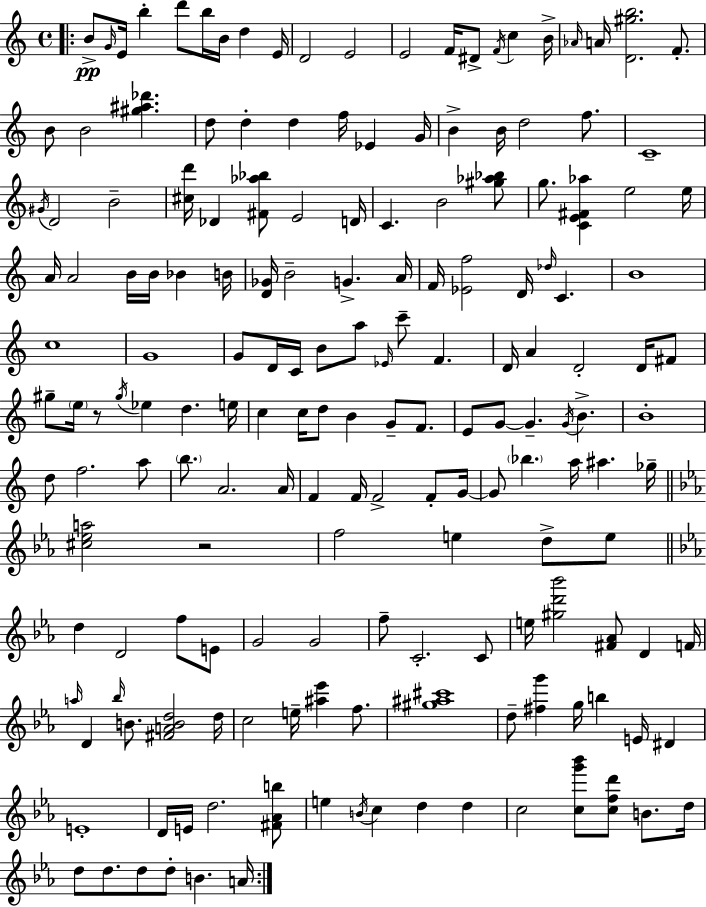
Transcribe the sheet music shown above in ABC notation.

X:1
T:
M:C
L:1/8
K:Am
|: !pp!!accent!B {G/2} E/2 .b2 d' b/2 B/2 d2 E/2 | D4 E4 | E4 F/2 !accent!^D {/F/2} c2 !accent!B/2 | {_A/2} =A/2 [D^gb]6 .F3/2 |
B B4 [^g^a_d']3 | d .d2 d2 f/2 _E2 G/2 | !accent!B2 B/2 d4 f3/2 | !tenuto!C8 |
{/^G/2} D4 !tenuto!B4 | [^cd']/2 _D2 [^F_a_b] E4 =D/2 | C3 B4 [^g_a_b] | g3/2 [CE^F_a]2 e4 e/2 |
A/2 A4 B/2 B/2 _B2 =B/2 | [D_G]/2 !tenuto!B4 !accent!=G3 A/2 | F/2 [_Ef]4 D/2 {_d/2} C3 | B8 |
c8 | G8 | G D/2 C/2 B a {_E/2} !tenuto!c' F3 | D/2 A2 .D4 D/2 ^F |
!tenuto!^g e/2 z {/^g/2} _e2 d3 =e/2 | c2 c/2 d B2 !tenuto!G F3/2 | E G- !tenuto!G3 {/G/2} !accent!B3 | .B8 |
d f6 a | b3/2 A6 A/2 | F2 F/2 !accent!F4 .F G/2- | G _b3 a/2 ^a3 !tenuto!_g/2 ||
K:Cm
[^ce=a]4 z4 | f4 =e2 !accent!d =e ||
K:Eb
d2 D4 f =E | G4 G4 | !tenuto!f .C6 C | =e/2 [^gd'b']4 [^FA] D2 =F/2 |
{=a/2} D2 {b/2} =B3/2 [^F=A=Bd]4 d/2 | c4 !tenuto!=e/2 [^a_e']2 f3/2 | [^g^a^c']8 | !tenuto!d [^fg']2 g/2 =b2 =E/2 ^D2 |
.=E8 | D/2 =E/2 d6 [^FA=b] | =e2 {/=B/2} c2 d2 d2 | c4 [cg'b'] [cfd'] =B3/2 d/2 |
d d3/2 d .d =B3 =A/2 :|